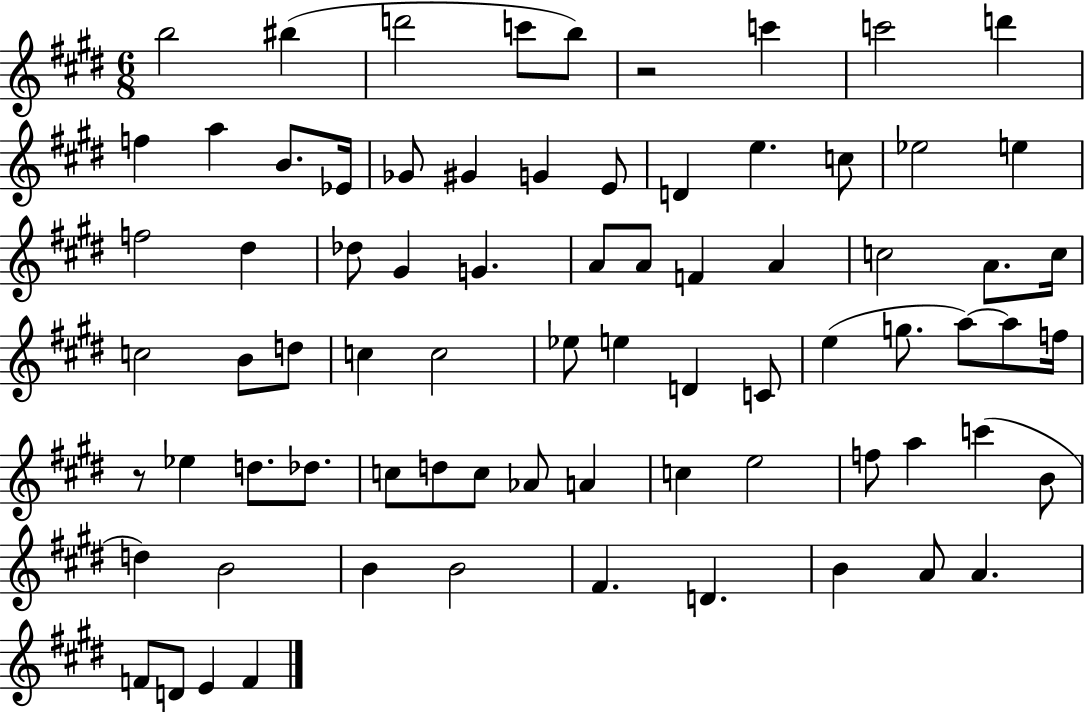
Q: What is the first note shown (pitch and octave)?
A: B5